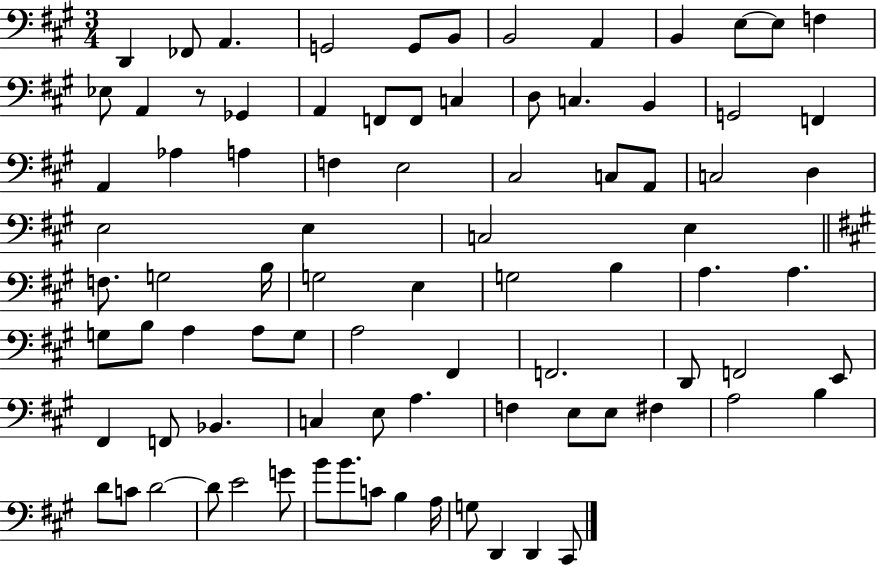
X:1
T:
M:3/4
L:1/8
K:A clef=bass
D,,2 _F,, A,,3 | =G,,4 =G,, B,, | B,,4 A,,2 | B,,2 E,- E, =F,2 |
_E, A,,2 z _G,,2 | A,,2 =F,, =F,, =C,2 | D, =C,3 B,,2 | =G,,4 =F,,2 |
A,,2 _A,2 =A,2 | =F,2 E,4 | C,4 =C, A,, | =C,4 D,2 |
E,4 E,2 | =C,4 E,2 ||
K:A clef=bass
=F,3/2 =G,4 B,/2 | =G,4 E,2 | =G,4 B,2 | A,3 A,3 |
=G, B, A,2 A, =G, | A,4 F,,2 | =F,,6 | D,, =F,,4 E,, |
F,,2 =F,, _B,,3 | =C,2 E, A,3 | =F,2 E, E, ^F,2 | A,4 B,2 |
D =C D4- | D E4 =G | B B3/2 =C B,2 A,/2 | =G, D,,2 D,,2 C,, |]